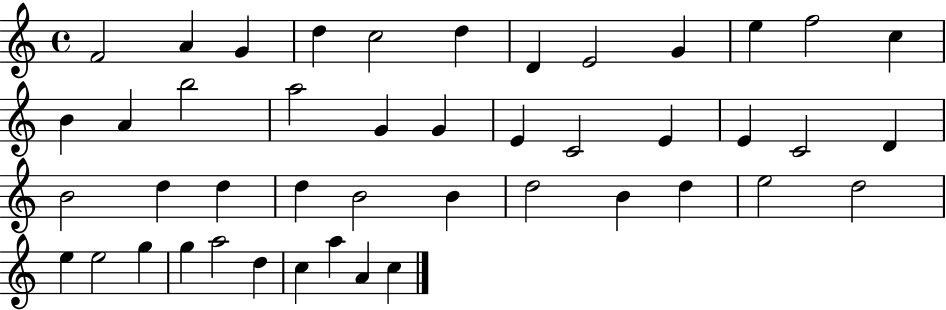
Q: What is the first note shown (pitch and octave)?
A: F4